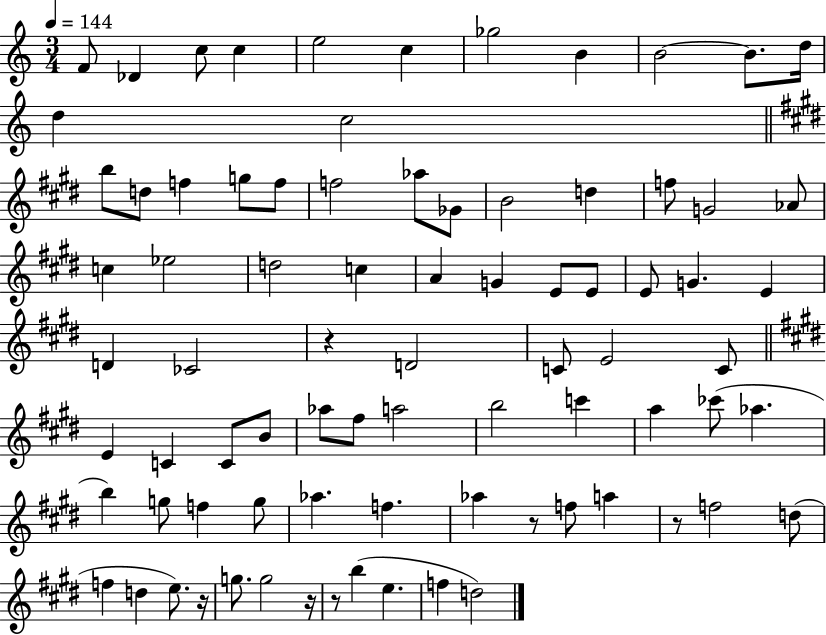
X:1
T:
M:3/4
L:1/8
Q:1/4=144
K:C
F _D2 c c2 | e4 c2 | _g4 B2 | B4- B3/2 d/2 |
d2 c4 ||
K:E
b =d =f2 =g =f | =f4 _a _G | B4 =d2 | =f =G4 _A |
=c2 _e4 | =d4 =c2 | A2 =G2 E E | E =G3 E2 |
=D2 _C4 | z2 =D4 | =C E4 =C ||
K:E
E2 =C2 =C B | _a f =a4 | b4 =c'2 | a2 (_c' _a3 |
b2) =g =f2 =g | _a3 =f3 | _a2 z =f =a2 | z =f4 (=d |
=f2 =d2 e3/2) z/2 | =g3/2 =g4 z/2 | z (b2 e3 | =f2 =d4) |]